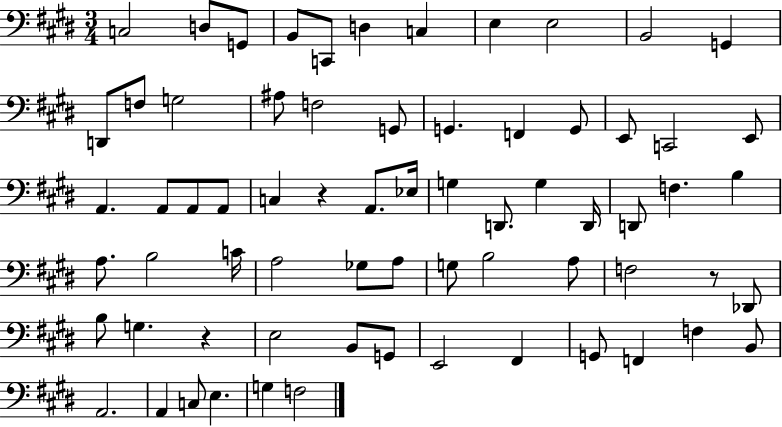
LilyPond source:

{
  \clef bass
  \numericTimeSignature
  \time 3/4
  \key e \major
  c2 d8 g,8 | b,8 c,8 d4 c4 | e4 e2 | b,2 g,4 | \break d,8 f8 g2 | ais8 f2 g,8 | g,4. f,4 g,8 | e,8 c,2 e,8 | \break a,4. a,8 a,8 a,8 | c4 r4 a,8. ees16 | g4 d,8. g4 d,16 | d,8 f4. b4 | \break a8. b2 c'16 | a2 ges8 a8 | g8 b2 a8 | f2 r8 des,8 | \break b8 g4. r4 | e2 b,8 g,8 | e,2 fis,4 | g,8 f,4 f4 b,8 | \break a,2. | a,4 c8 e4. | g4 f2 | \bar "|."
}